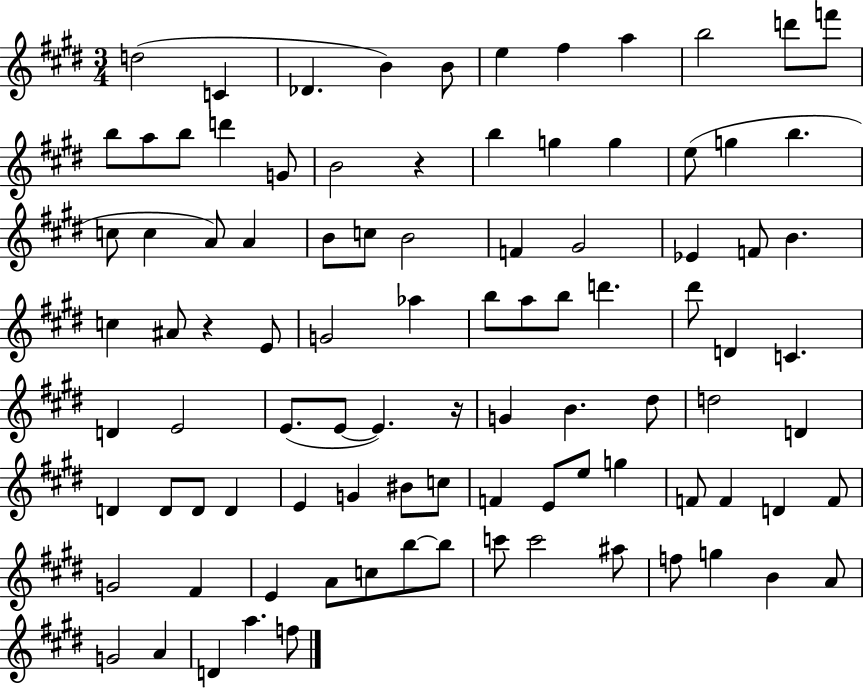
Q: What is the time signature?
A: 3/4